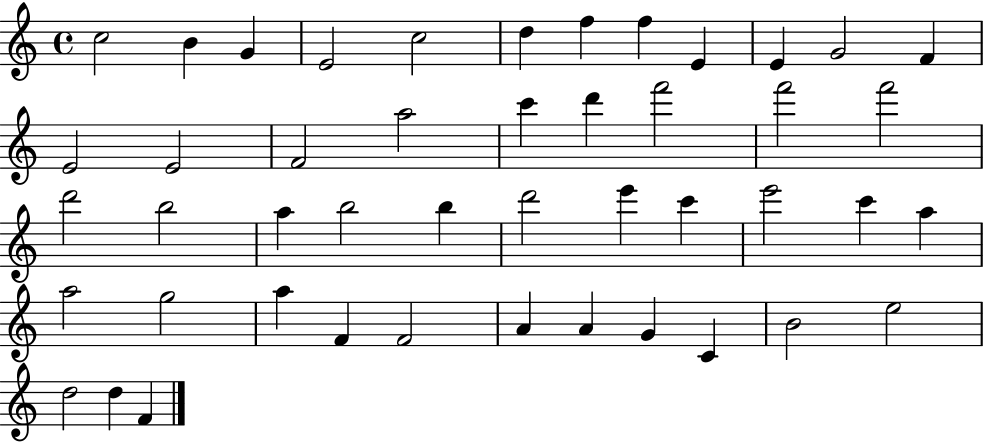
C5/h B4/q G4/q E4/h C5/h D5/q F5/q F5/q E4/q E4/q G4/h F4/q E4/h E4/h F4/h A5/h C6/q D6/q F6/h F6/h F6/h D6/h B5/h A5/q B5/h B5/q D6/h E6/q C6/q E6/h C6/q A5/q A5/h G5/h A5/q F4/q F4/h A4/q A4/q G4/q C4/q B4/h E5/h D5/h D5/q F4/q